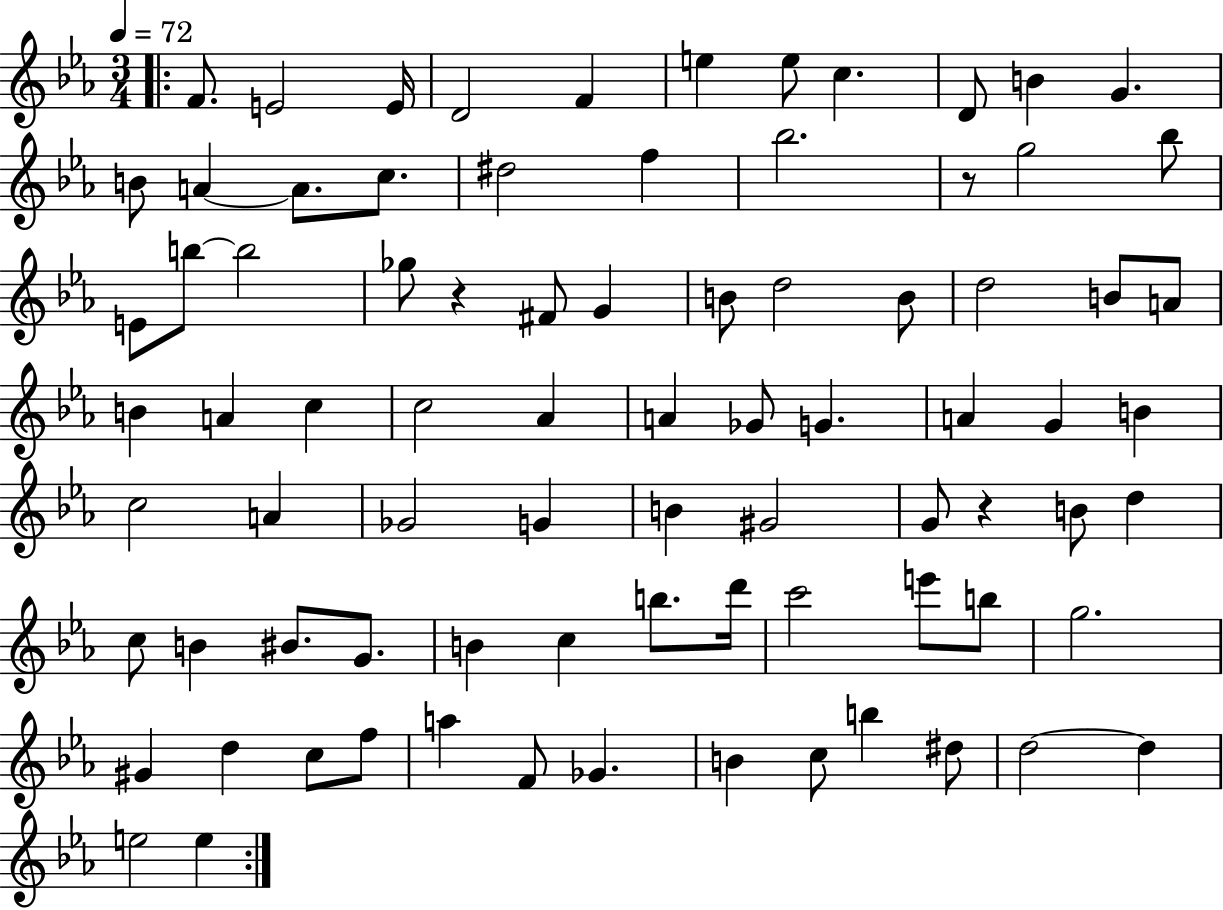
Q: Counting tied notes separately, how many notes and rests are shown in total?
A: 82